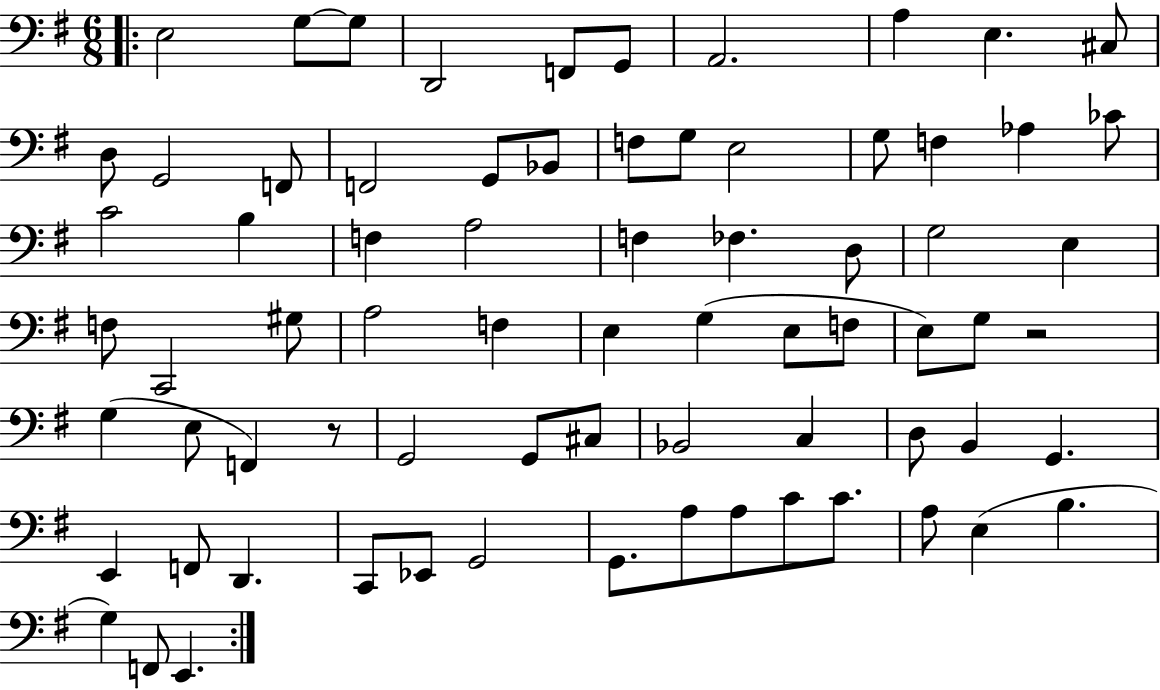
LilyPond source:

{
  \clef bass
  \numericTimeSignature
  \time 6/8
  \key g \major
  \repeat volta 2 { \bar ".|:" e2 g8~ g8 | d,2 f,8 g,8 | a,2. | a4 e4. cis8 | \break d8 g,2 f,8 | f,2 g,8 bes,8 | f8 g8 e2 | g8 f4 aes4 ces'8 | \break c'2 b4 | f4 a2 | f4 fes4. d8 | g2 e4 | \break f8 c,2 gis8 | a2 f4 | e4 g4( e8 f8 | e8) g8 r2 | \break g4( e8 f,4) r8 | g,2 g,8 cis8 | bes,2 c4 | d8 b,4 g,4. | \break e,4 f,8 d,4. | c,8 ees,8 g,2 | g,8. a8 a8 c'8 c'8. | a8 e4( b4. | \break g4) f,8 e,4. | }
}